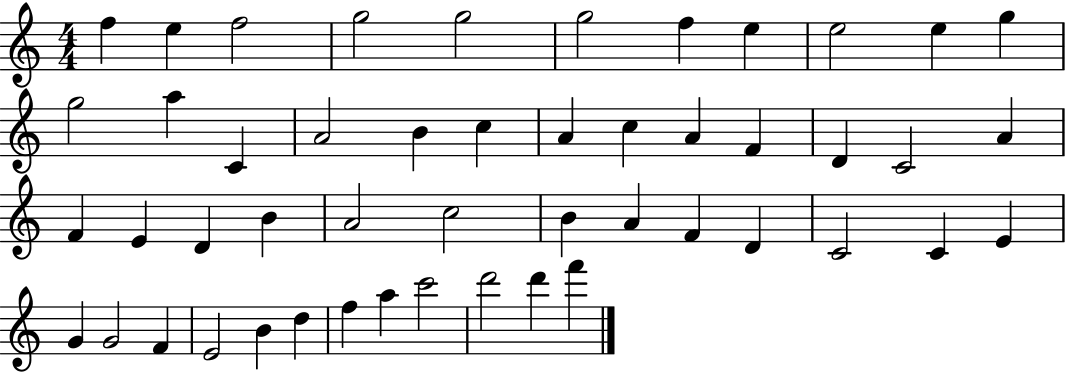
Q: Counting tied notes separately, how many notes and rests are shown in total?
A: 49